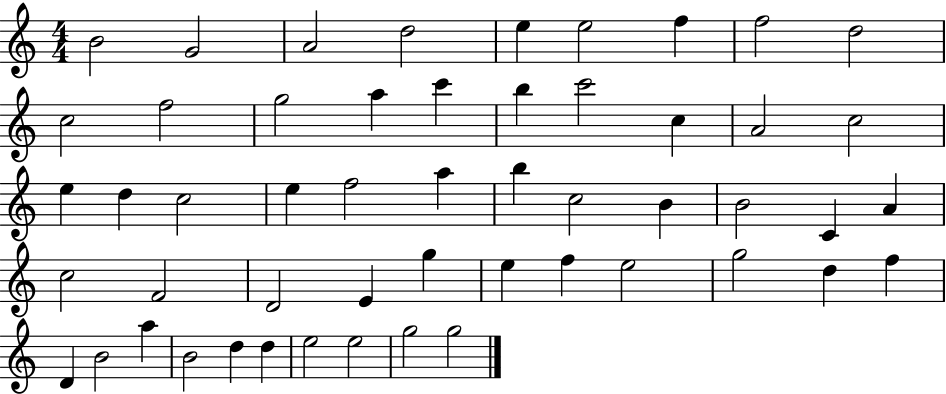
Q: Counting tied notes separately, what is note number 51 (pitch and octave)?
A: G5